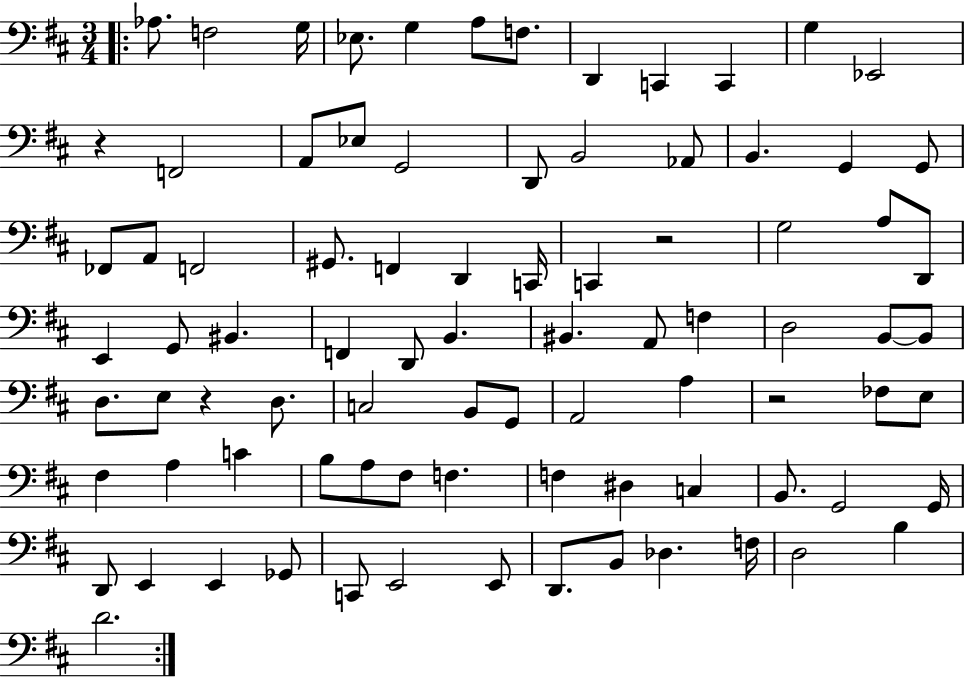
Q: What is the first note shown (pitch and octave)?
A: Ab3